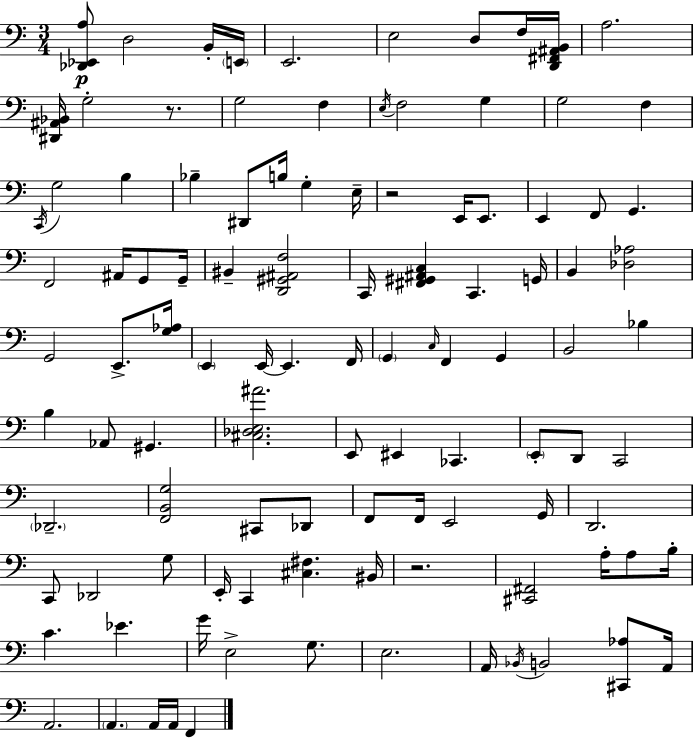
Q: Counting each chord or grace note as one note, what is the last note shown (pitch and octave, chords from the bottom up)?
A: F2